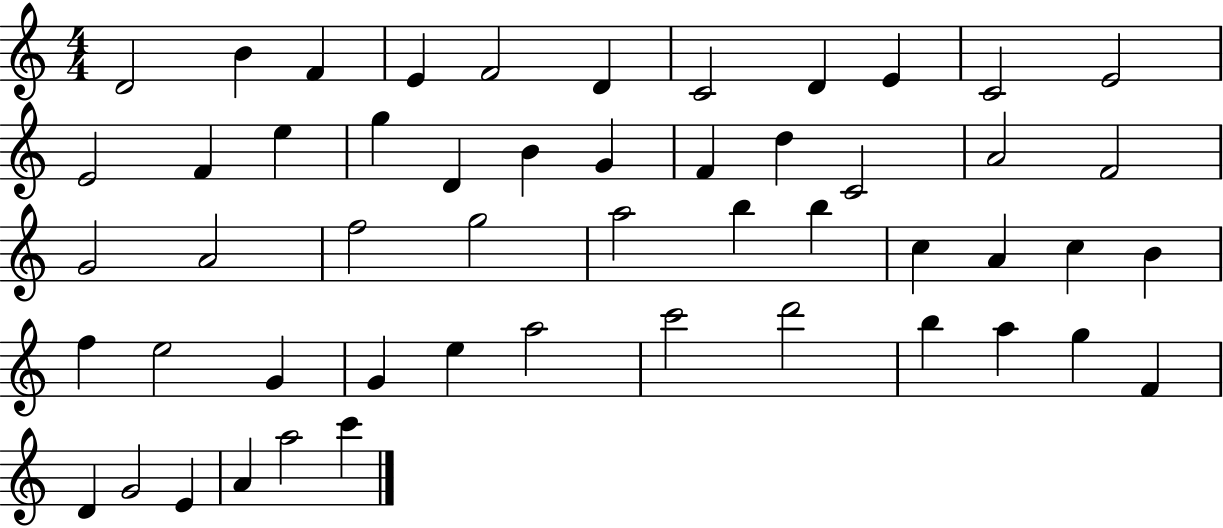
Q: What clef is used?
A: treble